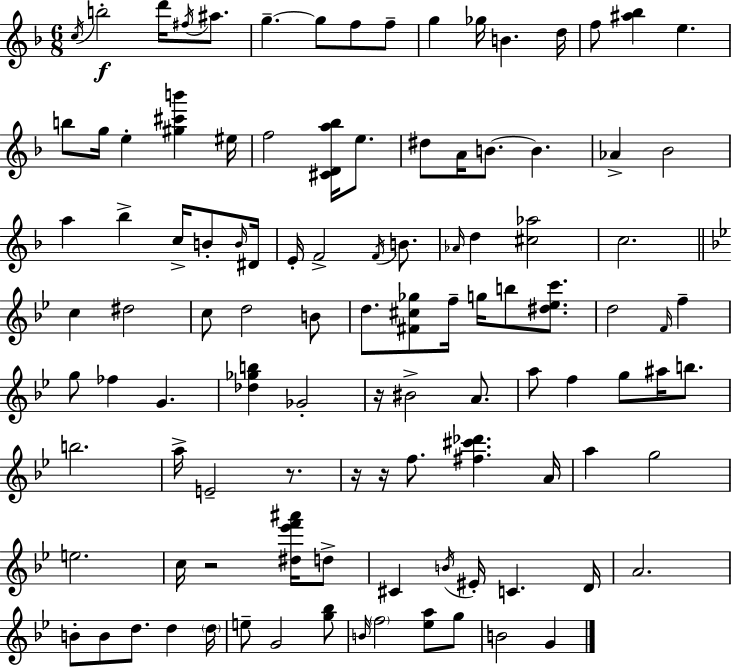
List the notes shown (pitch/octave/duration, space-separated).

{C5/s} B5/h D6/s {F#5/s} A#5/e. G5/q. G5/e F5/e F5/e G5/q Gb5/s B4/q. D5/s F5/e [A#5,Bb5]/q E5/q. B5/e G5/s E5/q [G#5,C#6,B6]/q E#5/s F5/h [C#4,D4,A5,Bb5]/s E5/e. D#5/e A4/s B4/e. B4/q. Ab4/q Bb4/h A5/q Bb5/q C5/s B4/e {B4/s} D#4/s E4/s F4/h {F4/s} B4/e. {Ab4/s} D5/q [C#5,Ab5]/h C5/h. C5/q D#5/h C5/e D5/h B4/e D5/e. [F#4,C#5,Gb5]/e F5/s G5/s B5/e [D#5,Eb5,C6]/e. D5/h {F4/s} F5/q G5/e Fb5/q G4/q. [Db5,Gb5,B5]/q Gb4/h R/s B#4/h A4/e. A5/e F5/q G5/e A#5/s B5/e. B5/h. A5/s E4/h R/e. R/s R/s F5/e. [F#5,C#6,Db6]/q. A4/s A5/q G5/h E5/h. C5/s R/h [D#5,Eb6,F6,A#6]/s D5/e C#4/q {B4/s} E#4/s C4/q. D4/s A4/h. B4/e B4/e D5/e. D5/q D5/s E5/e G4/h [G5,Bb5]/e {B4/s} F5/h [Eb5,A5]/e G5/e B4/h G4/q